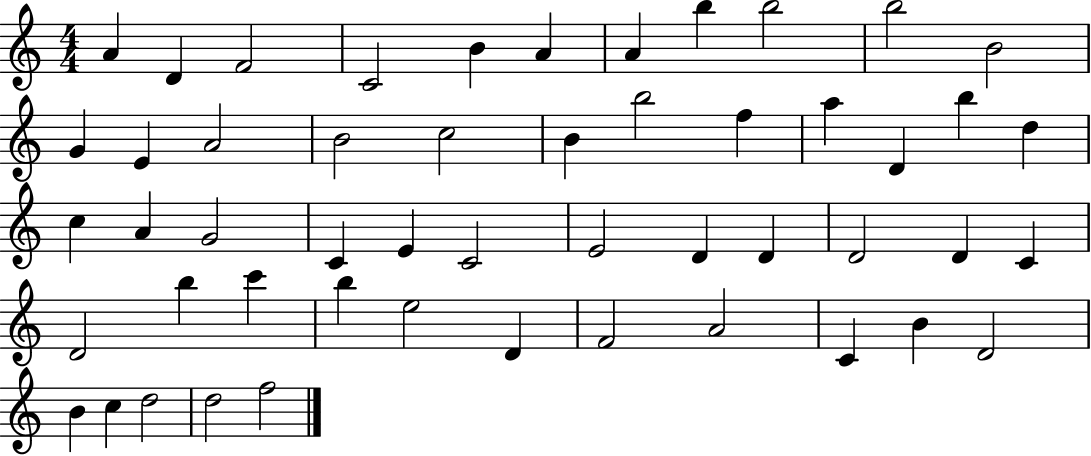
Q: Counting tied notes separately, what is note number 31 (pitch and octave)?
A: D4